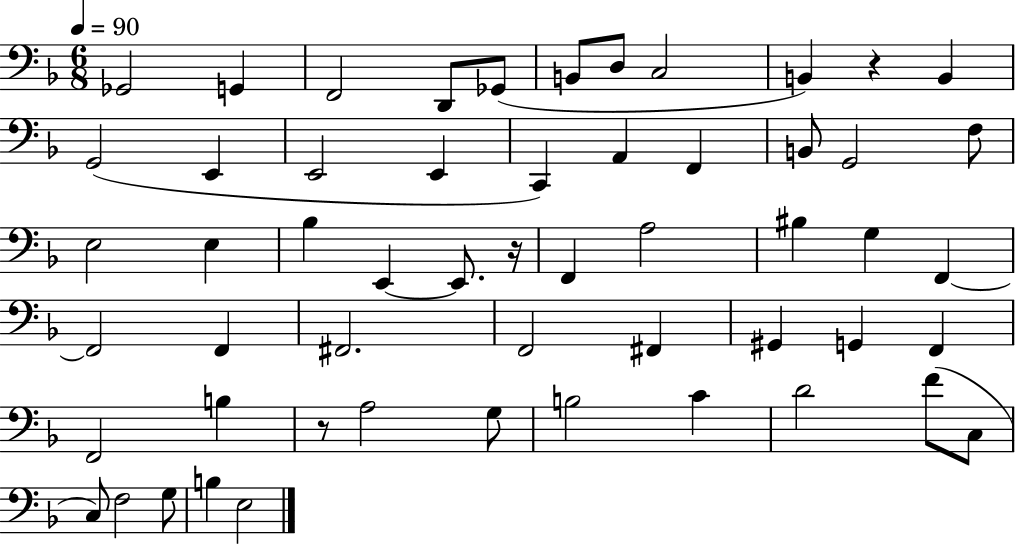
Gb2/h G2/q F2/h D2/e Gb2/e B2/e D3/e C3/h B2/q R/q B2/q G2/h E2/q E2/h E2/q C2/q A2/q F2/q B2/e G2/h F3/e E3/h E3/q Bb3/q E2/q E2/e. R/s F2/q A3/h B#3/q G3/q F2/q F2/h F2/q F#2/h. F2/h F#2/q G#2/q G2/q F2/q F2/h B3/q R/e A3/h G3/e B3/h C4/q D4/h F4/e C3/e C3/e F3/h G3/e B3/q E3/h